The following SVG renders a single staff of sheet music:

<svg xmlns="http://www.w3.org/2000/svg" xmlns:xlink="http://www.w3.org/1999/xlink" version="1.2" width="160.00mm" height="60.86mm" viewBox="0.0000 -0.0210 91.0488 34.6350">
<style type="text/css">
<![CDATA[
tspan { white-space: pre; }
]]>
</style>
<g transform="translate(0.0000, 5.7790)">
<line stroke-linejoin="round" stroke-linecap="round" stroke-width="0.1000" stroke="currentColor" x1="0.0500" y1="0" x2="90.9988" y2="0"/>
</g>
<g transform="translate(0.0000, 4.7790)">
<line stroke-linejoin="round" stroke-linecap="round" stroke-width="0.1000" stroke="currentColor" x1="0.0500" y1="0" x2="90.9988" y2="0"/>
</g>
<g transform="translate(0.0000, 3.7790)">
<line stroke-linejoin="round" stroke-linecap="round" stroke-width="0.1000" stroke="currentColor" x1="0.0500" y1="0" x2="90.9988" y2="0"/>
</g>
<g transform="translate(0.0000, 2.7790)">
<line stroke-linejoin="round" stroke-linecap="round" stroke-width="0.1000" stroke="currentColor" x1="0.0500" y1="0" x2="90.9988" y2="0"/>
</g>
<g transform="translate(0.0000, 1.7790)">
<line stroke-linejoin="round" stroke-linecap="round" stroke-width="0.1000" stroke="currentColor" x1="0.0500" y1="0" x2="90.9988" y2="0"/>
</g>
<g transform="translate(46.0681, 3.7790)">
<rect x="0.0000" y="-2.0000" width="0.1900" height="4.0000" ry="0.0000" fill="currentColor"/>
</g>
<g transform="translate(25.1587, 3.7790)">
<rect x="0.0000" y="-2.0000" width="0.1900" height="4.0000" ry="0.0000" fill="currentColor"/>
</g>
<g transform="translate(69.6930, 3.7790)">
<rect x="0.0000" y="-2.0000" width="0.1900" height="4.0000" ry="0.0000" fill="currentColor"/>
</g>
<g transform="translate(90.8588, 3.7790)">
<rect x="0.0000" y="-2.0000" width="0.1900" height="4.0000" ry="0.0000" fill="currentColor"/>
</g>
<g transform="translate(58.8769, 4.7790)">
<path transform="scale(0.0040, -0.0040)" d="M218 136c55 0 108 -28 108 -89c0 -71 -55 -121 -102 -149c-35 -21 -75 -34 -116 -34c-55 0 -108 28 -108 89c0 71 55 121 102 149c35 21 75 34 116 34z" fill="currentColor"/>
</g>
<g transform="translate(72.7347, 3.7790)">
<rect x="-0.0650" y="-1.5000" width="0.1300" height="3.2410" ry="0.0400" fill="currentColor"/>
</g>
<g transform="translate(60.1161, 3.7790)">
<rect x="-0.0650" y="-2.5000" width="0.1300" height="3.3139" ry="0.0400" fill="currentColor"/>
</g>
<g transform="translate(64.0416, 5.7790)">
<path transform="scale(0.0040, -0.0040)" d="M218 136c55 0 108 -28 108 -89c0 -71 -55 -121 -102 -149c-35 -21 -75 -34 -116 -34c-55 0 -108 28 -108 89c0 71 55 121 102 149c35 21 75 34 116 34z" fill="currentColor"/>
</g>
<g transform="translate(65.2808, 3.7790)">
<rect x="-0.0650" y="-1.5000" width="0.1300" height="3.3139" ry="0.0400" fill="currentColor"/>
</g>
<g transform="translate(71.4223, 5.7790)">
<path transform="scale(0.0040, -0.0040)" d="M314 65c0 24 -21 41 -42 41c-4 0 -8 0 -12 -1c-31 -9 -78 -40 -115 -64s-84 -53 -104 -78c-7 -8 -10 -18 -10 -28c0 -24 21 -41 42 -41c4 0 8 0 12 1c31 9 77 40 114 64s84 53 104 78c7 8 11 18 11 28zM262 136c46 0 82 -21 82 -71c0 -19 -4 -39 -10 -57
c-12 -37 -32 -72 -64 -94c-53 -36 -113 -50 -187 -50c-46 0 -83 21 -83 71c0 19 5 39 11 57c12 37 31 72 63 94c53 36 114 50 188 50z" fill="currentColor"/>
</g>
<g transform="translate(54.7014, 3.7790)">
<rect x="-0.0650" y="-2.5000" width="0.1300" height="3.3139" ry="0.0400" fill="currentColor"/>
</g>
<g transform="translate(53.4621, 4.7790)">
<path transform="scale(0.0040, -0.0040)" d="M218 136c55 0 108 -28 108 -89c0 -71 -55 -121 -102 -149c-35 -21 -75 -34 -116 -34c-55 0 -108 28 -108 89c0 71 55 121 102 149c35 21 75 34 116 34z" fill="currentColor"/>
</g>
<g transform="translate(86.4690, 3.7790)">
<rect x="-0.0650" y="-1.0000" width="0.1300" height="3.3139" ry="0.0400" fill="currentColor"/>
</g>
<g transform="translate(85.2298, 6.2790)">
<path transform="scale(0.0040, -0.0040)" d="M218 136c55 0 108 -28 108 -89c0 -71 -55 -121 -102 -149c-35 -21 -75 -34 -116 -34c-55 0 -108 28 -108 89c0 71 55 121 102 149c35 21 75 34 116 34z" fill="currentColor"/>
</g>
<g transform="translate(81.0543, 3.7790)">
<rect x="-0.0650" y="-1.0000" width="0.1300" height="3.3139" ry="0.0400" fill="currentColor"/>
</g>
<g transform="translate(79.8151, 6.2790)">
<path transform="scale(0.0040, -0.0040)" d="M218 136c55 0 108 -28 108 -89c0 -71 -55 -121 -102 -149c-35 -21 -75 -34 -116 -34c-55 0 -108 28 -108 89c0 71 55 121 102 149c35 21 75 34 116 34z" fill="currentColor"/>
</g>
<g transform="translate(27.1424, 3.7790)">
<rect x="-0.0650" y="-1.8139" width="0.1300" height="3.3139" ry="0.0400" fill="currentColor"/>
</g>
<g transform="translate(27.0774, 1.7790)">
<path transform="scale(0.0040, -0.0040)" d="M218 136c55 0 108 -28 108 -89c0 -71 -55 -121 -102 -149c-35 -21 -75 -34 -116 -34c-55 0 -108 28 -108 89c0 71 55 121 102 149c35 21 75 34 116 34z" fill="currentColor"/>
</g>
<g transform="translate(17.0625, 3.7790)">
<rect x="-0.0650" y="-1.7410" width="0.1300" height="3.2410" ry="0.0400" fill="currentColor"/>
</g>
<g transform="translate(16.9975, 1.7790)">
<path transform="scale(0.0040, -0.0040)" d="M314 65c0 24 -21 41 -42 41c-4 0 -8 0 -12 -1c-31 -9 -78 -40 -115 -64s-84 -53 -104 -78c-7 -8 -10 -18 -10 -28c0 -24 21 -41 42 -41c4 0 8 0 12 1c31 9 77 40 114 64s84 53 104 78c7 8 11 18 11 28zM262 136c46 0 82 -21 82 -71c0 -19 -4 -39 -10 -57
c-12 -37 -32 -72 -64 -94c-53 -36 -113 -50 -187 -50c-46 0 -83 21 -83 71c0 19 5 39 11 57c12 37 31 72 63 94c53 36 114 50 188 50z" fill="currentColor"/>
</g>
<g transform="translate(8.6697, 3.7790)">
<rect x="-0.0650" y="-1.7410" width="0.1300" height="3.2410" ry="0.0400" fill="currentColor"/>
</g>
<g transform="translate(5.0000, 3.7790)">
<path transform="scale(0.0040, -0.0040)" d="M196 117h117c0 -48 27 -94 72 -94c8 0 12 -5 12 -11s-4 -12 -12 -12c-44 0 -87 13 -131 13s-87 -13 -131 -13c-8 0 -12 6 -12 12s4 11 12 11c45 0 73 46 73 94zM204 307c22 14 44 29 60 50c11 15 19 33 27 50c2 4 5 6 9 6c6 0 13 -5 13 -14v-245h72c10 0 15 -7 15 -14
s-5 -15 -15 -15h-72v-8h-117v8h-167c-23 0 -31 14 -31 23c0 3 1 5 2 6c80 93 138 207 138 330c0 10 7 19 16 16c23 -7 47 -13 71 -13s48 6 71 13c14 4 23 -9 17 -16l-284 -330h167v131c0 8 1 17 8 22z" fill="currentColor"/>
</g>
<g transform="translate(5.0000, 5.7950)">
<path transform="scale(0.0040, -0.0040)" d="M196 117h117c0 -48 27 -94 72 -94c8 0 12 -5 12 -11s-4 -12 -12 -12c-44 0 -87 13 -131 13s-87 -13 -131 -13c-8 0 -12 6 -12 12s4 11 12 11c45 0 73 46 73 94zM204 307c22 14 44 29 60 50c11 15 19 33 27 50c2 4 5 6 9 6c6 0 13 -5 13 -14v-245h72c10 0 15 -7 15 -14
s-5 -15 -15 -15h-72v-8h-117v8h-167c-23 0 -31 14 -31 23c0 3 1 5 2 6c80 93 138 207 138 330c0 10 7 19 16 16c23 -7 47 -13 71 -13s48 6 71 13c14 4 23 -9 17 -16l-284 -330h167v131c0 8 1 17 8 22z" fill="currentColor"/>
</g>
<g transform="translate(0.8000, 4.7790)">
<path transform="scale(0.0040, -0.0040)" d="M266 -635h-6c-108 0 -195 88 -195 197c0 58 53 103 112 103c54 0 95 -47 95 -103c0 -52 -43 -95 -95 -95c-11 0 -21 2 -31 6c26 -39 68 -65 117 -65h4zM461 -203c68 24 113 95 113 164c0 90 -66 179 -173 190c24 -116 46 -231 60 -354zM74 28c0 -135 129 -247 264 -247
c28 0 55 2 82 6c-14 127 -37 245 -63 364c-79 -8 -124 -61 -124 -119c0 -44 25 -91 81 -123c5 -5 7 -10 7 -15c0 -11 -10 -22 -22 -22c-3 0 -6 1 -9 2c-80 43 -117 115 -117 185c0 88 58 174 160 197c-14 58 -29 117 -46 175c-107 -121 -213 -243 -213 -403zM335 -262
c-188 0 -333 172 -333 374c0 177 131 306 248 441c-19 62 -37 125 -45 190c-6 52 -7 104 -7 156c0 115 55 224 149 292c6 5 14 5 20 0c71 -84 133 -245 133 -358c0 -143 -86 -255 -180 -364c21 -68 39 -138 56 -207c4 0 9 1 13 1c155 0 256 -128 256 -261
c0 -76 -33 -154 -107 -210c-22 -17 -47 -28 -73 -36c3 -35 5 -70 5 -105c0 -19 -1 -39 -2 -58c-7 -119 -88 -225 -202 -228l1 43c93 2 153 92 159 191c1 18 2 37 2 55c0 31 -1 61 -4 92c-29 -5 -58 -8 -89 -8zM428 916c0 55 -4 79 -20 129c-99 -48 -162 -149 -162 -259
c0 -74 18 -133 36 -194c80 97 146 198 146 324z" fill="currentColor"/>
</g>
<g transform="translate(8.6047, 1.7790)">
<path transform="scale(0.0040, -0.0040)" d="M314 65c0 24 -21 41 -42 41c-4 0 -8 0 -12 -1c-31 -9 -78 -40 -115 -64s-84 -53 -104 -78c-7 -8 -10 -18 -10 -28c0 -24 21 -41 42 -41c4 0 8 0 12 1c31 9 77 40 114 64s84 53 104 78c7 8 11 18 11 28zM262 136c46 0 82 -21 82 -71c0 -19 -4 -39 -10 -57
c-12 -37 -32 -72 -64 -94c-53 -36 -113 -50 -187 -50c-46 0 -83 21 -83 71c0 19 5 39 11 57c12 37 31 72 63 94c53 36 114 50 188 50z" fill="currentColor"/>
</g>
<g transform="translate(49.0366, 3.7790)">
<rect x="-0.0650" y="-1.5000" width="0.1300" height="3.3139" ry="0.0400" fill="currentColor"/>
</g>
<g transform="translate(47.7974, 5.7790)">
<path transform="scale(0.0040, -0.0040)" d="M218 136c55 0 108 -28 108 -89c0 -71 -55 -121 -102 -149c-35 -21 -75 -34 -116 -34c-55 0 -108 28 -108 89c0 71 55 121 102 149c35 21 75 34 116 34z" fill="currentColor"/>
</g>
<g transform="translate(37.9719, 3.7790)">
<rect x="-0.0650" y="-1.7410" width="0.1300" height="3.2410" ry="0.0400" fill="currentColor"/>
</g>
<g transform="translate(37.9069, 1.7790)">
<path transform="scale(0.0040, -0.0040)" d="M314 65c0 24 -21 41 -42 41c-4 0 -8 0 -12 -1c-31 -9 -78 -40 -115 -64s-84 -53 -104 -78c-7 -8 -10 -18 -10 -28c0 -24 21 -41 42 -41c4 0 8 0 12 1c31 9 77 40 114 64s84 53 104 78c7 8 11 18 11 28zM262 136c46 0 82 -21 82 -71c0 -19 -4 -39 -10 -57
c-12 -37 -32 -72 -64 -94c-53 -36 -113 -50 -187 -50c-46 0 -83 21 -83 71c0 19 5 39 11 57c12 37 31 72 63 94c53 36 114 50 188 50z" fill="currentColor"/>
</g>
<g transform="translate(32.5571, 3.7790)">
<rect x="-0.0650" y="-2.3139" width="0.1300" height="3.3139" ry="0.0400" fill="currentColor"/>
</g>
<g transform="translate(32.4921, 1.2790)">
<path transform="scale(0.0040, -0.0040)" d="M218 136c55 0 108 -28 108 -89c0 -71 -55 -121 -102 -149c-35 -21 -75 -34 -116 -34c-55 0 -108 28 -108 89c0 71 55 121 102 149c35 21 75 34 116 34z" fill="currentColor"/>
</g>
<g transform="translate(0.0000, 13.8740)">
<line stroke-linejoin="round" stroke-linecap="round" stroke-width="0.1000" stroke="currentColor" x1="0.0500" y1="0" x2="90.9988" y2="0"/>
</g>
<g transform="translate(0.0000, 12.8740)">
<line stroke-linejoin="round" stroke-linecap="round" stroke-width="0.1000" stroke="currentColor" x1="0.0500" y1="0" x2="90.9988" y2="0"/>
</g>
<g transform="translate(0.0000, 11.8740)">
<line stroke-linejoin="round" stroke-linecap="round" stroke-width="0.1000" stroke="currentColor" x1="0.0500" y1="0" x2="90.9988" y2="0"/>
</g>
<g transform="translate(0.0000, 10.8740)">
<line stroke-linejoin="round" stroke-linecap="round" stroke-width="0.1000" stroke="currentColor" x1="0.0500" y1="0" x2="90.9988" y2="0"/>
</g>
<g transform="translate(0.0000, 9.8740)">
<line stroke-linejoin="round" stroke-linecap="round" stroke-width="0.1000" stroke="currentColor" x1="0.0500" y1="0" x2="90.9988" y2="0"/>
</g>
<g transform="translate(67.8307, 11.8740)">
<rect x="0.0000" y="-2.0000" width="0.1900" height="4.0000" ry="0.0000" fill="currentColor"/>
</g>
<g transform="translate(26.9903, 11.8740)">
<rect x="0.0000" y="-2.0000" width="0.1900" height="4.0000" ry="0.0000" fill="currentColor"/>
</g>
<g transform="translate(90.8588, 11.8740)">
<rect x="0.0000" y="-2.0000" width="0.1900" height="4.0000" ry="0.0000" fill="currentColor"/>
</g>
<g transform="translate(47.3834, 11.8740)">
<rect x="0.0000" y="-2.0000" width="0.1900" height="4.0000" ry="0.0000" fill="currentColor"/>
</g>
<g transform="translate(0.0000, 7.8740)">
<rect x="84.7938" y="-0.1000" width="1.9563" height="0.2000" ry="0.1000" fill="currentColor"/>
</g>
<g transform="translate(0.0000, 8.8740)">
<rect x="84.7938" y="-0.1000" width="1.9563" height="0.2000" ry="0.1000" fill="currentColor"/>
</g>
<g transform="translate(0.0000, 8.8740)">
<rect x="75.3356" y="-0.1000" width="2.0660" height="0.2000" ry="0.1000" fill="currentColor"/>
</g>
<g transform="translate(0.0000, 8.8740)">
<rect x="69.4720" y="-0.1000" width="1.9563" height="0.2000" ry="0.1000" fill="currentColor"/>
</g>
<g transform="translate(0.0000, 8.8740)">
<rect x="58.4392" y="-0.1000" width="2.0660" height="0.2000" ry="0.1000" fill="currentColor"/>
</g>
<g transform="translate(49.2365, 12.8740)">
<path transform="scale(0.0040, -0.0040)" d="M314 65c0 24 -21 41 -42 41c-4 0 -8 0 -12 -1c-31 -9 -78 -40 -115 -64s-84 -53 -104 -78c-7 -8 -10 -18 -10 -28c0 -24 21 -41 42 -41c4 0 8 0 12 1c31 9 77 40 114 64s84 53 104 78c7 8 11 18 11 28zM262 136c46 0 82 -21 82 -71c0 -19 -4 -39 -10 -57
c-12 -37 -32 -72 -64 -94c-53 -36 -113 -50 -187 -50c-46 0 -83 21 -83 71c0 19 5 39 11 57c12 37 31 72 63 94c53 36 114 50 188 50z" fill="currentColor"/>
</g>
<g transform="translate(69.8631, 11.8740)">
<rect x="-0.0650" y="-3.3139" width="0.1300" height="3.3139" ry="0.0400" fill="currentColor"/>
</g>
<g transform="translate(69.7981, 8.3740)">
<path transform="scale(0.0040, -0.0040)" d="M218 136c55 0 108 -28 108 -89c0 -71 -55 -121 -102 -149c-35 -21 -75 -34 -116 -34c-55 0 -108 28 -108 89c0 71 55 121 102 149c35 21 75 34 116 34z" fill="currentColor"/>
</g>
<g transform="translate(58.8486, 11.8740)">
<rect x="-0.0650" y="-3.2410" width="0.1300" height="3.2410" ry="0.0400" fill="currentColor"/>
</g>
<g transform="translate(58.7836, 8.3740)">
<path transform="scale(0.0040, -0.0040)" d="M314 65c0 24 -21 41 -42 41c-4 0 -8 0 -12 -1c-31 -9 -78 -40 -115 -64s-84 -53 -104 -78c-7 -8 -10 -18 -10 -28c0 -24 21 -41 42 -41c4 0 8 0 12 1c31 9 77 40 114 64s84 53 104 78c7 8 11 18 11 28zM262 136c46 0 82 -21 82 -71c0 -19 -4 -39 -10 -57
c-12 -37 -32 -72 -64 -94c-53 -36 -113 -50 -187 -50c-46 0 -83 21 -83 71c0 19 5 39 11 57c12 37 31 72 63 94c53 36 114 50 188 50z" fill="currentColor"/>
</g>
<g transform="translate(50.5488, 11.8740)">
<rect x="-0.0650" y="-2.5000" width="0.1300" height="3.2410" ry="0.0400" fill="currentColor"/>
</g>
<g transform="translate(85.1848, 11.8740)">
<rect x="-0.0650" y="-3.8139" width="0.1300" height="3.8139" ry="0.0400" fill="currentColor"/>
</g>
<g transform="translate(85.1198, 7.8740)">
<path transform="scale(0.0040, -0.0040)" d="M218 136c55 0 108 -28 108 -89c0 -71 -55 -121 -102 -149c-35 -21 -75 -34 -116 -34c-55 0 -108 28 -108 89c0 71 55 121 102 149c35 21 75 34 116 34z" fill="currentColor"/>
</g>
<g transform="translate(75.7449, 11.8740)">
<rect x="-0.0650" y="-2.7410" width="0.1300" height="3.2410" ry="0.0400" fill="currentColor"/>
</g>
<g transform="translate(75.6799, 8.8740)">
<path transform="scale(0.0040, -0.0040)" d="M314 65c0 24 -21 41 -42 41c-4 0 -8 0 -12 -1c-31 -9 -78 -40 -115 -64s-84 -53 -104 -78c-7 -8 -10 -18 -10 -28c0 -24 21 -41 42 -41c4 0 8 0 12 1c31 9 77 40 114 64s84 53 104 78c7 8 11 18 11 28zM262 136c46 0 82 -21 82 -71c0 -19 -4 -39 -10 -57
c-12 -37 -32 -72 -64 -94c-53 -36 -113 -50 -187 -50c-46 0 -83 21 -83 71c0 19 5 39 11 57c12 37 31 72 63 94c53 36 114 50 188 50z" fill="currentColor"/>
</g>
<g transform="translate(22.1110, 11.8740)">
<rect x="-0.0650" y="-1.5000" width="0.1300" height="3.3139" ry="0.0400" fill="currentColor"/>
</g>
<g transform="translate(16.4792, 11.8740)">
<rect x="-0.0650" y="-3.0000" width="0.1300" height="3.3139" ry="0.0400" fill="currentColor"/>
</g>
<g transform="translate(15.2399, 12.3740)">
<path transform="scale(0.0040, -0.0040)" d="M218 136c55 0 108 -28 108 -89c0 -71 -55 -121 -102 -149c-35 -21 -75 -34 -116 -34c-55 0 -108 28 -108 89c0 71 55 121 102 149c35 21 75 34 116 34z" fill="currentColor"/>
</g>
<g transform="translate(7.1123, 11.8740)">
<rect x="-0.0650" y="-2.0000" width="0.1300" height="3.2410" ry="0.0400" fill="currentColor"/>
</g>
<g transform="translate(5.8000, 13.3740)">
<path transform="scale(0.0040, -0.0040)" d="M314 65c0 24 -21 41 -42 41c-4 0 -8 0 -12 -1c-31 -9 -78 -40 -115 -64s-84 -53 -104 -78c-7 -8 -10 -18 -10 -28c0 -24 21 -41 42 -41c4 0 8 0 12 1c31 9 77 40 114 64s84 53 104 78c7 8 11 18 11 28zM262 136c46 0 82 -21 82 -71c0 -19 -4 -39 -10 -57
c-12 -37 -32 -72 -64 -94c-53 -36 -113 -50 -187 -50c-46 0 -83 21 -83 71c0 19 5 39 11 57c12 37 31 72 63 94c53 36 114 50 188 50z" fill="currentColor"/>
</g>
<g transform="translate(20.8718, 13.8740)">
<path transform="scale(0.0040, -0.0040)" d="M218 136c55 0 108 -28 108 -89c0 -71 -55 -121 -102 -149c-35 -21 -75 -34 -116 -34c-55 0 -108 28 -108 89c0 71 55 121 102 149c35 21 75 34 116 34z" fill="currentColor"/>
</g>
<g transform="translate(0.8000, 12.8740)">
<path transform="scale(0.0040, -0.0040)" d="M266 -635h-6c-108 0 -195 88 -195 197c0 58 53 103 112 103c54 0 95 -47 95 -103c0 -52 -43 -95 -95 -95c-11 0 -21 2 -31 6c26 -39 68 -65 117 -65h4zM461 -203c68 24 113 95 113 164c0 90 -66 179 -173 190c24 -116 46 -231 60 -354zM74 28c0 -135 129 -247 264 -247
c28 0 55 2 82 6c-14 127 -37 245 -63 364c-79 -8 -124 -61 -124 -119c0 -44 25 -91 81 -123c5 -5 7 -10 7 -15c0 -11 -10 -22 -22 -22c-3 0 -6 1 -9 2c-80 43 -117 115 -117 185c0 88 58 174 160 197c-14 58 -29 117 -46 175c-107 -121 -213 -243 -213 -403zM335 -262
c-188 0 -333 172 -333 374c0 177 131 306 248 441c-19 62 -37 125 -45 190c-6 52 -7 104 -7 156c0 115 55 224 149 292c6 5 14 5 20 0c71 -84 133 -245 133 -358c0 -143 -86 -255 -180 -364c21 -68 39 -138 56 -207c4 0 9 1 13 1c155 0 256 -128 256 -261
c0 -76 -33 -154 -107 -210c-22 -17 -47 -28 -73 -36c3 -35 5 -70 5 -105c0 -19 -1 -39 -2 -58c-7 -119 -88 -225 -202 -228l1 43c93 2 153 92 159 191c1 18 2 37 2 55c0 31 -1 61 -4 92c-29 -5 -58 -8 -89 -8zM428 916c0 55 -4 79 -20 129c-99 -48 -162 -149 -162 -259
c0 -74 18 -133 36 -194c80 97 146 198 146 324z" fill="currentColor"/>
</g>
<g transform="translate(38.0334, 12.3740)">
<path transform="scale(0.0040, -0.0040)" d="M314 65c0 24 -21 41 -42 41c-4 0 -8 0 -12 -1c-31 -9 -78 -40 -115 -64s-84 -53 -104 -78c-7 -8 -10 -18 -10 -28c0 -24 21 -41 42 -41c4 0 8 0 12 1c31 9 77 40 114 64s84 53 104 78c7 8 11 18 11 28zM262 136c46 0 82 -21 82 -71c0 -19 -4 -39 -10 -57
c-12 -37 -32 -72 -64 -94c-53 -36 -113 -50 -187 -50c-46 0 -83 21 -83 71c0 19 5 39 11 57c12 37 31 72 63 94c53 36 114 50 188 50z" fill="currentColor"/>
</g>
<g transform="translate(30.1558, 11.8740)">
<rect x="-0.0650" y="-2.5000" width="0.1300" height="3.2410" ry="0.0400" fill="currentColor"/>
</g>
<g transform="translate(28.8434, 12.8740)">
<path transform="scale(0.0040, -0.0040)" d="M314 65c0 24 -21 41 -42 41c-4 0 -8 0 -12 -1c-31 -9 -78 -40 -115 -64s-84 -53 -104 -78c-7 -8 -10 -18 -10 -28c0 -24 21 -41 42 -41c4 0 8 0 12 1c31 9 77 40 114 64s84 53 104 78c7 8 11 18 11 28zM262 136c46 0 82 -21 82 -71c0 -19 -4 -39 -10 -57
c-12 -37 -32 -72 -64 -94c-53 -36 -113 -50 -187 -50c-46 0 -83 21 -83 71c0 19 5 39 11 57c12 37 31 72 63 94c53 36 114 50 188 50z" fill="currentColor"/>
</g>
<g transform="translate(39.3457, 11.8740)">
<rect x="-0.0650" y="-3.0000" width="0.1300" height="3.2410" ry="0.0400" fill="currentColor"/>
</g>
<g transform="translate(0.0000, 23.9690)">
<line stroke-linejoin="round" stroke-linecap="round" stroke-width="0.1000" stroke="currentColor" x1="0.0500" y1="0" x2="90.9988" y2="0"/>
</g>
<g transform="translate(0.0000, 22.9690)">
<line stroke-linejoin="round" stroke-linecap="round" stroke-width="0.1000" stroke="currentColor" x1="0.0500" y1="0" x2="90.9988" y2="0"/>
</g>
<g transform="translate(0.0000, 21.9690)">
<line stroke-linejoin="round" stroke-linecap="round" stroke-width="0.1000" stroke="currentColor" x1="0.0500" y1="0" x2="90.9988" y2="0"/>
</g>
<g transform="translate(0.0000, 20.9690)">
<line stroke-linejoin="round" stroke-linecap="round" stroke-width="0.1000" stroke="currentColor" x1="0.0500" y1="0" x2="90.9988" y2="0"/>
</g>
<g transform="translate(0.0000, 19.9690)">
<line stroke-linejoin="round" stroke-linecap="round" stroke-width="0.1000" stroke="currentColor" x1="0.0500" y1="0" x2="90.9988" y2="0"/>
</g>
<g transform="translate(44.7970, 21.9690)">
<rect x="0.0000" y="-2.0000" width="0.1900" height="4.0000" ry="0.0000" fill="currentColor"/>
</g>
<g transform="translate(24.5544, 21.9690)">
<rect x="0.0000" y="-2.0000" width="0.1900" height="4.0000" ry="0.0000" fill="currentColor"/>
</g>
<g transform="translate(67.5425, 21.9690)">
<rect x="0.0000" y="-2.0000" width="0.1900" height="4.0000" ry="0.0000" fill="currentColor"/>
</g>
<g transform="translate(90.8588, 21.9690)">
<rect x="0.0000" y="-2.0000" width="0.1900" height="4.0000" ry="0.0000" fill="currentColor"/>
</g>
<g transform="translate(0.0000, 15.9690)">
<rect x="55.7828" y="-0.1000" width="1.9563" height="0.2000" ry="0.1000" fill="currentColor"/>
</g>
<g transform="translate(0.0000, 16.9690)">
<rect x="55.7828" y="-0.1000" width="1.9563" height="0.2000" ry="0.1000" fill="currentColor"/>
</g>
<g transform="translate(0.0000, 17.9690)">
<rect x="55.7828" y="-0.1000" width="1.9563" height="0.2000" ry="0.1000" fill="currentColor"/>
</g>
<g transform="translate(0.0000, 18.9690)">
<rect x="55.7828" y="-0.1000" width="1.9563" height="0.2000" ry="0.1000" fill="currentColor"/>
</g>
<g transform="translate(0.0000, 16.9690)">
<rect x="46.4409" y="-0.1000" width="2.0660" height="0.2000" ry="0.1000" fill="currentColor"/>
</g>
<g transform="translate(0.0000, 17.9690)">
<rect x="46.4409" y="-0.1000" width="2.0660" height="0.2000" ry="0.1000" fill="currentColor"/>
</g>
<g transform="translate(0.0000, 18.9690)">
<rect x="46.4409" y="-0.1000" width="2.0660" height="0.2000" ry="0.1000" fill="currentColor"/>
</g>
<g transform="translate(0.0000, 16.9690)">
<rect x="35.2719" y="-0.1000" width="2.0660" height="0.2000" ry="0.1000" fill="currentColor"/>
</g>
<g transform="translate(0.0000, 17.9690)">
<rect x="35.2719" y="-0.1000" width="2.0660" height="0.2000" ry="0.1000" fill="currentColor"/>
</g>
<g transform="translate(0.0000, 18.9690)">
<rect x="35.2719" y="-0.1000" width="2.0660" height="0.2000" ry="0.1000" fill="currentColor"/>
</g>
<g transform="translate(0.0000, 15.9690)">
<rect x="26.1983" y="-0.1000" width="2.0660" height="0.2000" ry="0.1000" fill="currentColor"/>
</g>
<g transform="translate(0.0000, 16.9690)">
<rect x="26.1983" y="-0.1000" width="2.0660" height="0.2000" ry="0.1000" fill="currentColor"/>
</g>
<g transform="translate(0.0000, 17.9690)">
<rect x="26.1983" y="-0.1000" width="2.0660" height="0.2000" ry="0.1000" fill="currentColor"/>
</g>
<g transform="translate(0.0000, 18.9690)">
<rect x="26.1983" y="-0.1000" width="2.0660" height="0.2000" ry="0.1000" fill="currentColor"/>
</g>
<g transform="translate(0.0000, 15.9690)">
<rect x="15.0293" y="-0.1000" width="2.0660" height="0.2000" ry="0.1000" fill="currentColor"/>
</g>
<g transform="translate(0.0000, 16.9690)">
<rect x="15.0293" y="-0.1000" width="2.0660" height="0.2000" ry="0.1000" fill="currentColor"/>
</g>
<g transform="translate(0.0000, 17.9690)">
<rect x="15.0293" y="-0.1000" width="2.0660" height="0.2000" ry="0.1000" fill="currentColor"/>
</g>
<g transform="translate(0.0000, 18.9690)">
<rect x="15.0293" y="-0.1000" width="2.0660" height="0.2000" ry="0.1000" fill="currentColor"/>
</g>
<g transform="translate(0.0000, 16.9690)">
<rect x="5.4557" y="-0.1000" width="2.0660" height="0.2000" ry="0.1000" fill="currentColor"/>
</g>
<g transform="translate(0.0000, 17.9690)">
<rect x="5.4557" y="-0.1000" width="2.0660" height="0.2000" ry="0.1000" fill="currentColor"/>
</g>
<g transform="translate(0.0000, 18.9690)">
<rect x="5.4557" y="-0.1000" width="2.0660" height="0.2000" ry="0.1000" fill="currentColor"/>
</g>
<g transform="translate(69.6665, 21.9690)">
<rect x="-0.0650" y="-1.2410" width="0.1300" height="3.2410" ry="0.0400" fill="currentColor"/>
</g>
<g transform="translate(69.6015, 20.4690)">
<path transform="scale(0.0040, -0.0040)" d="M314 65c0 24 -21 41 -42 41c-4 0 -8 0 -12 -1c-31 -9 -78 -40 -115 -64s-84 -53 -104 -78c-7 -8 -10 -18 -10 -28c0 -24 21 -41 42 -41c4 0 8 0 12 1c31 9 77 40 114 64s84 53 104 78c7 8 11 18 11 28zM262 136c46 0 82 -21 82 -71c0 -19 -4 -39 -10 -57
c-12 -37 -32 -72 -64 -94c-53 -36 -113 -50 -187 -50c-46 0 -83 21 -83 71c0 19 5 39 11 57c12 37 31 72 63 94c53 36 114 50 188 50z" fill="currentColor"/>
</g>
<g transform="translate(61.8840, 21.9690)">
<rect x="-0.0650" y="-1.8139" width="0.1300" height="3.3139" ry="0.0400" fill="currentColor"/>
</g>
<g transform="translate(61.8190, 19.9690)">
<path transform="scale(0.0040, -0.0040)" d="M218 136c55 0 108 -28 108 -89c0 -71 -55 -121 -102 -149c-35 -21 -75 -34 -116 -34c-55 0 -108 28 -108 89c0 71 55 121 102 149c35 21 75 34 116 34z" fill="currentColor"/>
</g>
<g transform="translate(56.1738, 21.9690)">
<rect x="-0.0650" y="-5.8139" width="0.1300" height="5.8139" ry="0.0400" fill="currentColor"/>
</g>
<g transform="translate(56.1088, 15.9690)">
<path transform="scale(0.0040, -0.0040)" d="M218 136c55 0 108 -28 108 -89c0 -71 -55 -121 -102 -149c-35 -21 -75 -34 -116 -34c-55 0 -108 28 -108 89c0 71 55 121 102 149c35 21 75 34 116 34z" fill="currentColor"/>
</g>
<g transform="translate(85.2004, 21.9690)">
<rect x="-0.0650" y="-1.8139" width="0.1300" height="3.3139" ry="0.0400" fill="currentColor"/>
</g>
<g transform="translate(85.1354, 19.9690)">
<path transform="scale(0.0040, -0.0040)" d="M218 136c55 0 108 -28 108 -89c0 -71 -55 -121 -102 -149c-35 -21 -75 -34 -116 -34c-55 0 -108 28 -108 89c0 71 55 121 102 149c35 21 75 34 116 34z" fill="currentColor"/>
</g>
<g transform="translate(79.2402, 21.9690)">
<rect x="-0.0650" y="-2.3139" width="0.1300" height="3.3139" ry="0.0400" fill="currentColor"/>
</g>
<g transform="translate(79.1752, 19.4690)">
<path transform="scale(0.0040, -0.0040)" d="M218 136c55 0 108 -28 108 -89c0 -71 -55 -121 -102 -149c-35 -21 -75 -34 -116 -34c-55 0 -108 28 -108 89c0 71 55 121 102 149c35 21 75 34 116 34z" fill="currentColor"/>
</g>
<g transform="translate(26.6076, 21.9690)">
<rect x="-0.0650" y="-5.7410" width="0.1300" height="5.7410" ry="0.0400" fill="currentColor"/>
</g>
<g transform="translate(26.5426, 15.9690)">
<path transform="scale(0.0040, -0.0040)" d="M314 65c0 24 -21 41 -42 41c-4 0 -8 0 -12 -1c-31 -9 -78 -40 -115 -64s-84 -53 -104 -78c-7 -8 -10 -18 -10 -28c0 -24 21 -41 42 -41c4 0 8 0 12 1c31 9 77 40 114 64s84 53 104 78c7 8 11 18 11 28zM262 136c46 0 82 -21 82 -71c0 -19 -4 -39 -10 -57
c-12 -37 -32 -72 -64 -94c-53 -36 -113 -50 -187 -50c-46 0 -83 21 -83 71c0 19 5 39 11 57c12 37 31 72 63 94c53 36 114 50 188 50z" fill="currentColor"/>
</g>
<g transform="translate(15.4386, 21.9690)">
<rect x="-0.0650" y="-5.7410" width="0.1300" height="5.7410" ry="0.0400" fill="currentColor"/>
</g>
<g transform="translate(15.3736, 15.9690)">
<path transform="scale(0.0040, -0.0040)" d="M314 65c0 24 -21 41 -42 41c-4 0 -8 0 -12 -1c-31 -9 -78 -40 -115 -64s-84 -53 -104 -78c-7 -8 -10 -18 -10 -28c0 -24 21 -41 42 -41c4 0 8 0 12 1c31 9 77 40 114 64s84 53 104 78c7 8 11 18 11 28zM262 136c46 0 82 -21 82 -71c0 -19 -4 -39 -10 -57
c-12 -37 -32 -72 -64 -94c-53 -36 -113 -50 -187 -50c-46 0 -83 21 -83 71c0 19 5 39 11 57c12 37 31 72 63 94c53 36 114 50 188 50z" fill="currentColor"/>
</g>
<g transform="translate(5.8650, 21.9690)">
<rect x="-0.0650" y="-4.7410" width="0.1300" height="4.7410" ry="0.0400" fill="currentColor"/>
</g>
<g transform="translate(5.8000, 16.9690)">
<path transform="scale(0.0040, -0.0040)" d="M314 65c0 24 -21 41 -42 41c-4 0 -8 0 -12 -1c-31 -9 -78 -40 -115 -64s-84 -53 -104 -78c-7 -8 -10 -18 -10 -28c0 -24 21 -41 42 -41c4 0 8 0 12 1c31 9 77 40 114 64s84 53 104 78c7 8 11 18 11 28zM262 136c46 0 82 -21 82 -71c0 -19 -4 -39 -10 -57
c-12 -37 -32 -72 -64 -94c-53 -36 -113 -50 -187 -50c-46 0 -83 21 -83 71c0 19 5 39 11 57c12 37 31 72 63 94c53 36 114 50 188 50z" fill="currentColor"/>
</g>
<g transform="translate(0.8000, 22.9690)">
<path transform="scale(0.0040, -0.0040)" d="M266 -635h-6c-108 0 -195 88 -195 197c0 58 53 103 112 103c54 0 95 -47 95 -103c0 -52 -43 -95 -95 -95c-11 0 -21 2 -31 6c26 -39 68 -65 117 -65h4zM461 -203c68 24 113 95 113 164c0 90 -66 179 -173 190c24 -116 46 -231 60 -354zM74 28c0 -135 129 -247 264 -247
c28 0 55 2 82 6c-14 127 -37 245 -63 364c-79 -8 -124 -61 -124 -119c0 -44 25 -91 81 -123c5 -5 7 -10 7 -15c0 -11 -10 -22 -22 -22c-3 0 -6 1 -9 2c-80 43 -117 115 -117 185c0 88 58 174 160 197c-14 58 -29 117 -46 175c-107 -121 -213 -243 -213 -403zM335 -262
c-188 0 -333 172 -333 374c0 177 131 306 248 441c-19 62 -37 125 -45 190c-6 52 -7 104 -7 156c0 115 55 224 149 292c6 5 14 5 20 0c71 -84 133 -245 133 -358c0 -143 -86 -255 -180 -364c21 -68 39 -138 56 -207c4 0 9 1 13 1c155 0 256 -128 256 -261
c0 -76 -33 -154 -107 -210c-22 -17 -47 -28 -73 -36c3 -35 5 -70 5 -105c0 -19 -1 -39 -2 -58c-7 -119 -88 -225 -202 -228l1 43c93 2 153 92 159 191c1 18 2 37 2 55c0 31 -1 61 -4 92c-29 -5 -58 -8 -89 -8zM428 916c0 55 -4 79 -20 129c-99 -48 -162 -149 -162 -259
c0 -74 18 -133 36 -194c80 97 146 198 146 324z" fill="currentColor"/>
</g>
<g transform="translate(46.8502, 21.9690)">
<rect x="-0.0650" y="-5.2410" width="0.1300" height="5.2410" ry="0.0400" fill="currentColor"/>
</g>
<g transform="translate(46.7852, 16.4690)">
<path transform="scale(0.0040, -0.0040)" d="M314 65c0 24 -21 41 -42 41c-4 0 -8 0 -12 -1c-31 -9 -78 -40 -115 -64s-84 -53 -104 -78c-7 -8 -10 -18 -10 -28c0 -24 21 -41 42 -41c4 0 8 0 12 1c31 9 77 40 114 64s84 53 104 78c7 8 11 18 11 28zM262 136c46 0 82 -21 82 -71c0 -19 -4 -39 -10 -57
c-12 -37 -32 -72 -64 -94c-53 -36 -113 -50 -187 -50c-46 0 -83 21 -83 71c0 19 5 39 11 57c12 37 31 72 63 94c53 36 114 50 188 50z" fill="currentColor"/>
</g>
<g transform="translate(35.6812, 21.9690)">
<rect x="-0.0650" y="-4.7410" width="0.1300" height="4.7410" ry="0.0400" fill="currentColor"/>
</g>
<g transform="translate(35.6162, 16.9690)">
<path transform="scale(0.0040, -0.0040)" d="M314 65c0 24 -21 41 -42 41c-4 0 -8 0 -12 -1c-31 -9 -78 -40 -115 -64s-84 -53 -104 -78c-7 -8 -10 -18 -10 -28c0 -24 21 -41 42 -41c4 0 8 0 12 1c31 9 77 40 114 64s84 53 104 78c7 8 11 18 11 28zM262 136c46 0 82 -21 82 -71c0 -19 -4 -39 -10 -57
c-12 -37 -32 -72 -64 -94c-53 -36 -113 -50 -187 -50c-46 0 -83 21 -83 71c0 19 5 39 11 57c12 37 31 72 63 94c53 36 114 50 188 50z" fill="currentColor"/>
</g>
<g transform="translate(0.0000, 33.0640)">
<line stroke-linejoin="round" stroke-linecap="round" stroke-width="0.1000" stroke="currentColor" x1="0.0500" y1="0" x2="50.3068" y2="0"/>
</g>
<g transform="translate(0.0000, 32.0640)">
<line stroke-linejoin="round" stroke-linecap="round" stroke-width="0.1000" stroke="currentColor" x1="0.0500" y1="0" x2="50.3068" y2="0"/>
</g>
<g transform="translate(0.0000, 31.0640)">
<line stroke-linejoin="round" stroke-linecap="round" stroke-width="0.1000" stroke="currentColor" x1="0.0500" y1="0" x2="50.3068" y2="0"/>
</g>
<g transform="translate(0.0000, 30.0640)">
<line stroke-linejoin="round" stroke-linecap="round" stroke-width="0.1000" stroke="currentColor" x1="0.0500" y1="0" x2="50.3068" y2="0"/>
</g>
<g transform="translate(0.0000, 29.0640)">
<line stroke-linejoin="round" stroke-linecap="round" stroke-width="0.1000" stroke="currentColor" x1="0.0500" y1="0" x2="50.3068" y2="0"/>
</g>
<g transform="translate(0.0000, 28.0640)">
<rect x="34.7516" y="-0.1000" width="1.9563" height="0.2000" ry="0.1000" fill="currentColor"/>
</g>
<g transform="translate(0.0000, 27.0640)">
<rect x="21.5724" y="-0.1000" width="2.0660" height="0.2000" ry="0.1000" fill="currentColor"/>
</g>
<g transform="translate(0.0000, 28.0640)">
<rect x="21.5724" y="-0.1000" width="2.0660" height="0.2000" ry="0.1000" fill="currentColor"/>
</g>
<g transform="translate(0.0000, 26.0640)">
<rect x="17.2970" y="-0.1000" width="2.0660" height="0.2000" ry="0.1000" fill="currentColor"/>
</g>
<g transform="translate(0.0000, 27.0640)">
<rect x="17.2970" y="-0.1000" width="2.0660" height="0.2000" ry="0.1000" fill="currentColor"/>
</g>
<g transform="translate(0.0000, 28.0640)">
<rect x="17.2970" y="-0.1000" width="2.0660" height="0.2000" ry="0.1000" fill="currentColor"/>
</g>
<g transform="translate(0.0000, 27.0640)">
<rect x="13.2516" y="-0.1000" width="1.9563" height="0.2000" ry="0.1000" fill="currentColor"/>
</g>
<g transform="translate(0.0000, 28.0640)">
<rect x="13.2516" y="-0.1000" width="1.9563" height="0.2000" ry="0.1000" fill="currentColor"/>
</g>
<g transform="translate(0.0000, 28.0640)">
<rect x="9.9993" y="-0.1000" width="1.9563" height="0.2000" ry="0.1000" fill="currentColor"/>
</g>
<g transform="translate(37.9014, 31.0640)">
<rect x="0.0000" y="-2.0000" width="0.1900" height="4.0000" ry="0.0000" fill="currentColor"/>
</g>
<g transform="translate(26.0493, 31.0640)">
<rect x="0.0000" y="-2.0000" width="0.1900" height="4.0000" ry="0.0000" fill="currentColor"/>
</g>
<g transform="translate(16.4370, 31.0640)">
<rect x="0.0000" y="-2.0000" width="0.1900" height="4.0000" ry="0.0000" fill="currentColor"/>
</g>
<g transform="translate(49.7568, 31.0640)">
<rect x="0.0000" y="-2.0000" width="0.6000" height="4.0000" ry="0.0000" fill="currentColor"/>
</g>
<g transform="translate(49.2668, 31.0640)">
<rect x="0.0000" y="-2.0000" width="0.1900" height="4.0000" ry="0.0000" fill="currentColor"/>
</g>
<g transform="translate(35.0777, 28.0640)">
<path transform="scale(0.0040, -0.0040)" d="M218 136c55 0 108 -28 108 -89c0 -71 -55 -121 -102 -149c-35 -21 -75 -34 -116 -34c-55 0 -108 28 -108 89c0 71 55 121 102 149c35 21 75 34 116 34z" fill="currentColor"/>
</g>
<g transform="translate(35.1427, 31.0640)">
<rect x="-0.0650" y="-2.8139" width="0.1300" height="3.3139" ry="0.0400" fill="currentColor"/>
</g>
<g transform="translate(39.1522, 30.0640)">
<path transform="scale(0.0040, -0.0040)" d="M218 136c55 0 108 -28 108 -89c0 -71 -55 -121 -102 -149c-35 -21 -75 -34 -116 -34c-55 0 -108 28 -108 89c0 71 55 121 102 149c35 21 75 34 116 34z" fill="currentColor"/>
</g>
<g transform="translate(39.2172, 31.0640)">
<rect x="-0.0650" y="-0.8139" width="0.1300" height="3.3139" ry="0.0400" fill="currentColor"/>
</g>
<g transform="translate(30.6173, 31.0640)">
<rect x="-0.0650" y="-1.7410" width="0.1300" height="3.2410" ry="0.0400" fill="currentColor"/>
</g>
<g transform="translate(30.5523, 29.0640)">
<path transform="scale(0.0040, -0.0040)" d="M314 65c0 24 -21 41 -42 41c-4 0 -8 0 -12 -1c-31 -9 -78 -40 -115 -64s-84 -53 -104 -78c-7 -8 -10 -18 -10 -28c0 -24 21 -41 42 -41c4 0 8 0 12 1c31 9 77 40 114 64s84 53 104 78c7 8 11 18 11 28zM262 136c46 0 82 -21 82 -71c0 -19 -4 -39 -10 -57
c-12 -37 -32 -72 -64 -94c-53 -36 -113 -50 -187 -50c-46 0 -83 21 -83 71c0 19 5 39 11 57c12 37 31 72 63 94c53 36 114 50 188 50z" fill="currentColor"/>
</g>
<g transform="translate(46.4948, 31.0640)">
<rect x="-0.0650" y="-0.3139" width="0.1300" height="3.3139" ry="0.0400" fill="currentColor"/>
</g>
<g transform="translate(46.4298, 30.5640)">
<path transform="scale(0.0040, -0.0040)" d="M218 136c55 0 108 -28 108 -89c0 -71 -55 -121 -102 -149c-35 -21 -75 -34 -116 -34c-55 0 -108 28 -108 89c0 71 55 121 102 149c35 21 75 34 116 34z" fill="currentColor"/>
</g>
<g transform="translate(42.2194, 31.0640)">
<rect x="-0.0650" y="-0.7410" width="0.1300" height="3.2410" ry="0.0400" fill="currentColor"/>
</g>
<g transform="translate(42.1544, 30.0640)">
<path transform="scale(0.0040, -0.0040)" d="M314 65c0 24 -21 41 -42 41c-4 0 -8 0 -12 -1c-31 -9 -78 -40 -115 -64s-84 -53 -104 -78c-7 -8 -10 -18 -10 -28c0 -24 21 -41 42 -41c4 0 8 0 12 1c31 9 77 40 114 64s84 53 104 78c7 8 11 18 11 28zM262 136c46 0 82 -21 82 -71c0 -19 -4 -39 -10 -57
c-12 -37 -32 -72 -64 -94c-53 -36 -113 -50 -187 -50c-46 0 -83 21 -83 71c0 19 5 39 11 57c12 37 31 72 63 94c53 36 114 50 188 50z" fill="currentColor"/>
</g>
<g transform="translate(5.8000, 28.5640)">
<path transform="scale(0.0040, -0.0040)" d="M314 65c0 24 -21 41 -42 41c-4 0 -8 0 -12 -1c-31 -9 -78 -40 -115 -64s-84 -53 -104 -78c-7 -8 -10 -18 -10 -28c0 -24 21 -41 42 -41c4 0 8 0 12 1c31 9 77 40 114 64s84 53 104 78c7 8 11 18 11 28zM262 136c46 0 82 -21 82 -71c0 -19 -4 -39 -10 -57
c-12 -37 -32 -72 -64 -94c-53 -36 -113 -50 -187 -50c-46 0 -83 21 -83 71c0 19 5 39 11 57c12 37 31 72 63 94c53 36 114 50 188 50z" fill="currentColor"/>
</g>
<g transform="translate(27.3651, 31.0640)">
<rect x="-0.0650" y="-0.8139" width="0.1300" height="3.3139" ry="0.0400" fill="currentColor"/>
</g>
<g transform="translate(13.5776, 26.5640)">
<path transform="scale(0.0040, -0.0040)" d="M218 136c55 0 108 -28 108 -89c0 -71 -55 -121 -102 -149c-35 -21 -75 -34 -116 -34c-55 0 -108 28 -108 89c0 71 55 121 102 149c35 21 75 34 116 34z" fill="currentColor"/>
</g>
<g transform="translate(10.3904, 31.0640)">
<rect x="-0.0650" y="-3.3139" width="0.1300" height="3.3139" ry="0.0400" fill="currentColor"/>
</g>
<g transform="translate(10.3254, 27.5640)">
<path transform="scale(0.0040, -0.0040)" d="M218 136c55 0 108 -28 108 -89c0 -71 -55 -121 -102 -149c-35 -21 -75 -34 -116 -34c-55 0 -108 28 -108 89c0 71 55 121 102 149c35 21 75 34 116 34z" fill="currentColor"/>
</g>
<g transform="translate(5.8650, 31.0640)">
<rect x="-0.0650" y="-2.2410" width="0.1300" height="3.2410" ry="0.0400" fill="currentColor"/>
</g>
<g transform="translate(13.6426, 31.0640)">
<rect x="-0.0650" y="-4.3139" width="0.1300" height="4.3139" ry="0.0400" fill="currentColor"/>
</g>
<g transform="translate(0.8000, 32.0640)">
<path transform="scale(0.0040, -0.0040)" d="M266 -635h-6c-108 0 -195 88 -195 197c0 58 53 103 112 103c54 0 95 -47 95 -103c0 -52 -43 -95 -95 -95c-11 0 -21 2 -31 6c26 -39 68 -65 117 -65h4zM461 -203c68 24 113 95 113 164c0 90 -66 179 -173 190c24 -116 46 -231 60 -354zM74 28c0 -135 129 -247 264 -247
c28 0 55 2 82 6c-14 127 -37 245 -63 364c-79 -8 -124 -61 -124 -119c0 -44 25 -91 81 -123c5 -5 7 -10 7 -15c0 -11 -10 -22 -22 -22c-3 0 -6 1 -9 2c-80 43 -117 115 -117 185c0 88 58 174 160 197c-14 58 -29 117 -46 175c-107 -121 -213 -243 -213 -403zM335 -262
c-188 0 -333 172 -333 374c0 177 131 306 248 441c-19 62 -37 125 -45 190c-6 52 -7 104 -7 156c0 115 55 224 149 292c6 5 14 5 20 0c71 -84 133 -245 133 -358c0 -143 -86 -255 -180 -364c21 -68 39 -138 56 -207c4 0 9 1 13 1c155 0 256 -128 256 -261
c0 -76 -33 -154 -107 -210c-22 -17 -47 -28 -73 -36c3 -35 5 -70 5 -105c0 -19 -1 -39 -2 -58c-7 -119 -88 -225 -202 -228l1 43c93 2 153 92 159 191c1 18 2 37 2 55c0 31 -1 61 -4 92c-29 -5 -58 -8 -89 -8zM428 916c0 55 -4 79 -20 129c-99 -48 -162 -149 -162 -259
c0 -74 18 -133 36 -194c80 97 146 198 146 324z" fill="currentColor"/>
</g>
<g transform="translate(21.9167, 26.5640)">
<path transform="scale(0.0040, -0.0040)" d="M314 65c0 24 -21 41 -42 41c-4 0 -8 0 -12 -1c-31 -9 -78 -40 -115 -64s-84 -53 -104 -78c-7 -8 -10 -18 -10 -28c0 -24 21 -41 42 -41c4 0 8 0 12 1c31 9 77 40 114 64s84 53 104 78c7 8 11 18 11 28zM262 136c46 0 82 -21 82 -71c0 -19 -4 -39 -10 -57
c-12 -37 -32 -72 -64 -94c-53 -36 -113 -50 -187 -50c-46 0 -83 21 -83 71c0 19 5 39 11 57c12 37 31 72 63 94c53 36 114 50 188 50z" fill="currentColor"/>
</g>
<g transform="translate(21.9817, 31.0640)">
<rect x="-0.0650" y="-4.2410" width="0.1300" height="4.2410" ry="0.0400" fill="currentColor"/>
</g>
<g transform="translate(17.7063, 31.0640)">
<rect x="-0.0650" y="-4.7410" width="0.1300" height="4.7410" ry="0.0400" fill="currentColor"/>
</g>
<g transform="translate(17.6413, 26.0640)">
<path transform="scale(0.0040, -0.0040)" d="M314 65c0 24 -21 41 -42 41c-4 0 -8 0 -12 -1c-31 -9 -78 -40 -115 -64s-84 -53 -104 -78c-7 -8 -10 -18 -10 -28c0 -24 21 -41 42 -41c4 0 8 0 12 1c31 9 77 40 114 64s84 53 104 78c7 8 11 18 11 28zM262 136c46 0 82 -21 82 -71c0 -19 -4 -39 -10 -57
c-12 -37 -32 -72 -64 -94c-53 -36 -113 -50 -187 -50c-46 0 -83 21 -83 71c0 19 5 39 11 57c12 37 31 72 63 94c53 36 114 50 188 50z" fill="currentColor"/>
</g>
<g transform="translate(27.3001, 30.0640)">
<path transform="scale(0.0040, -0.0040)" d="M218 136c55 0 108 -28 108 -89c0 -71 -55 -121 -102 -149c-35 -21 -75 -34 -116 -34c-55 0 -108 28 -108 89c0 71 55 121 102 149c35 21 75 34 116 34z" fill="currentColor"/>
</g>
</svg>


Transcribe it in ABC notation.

X:1
T:
M:4/4
L:1/8
K:C
f4 f4 | f2 g2 f4 | E2 G2 G2 E2 | E4 D2 D2 |
F4 A2 E2 | G4 A4 | G4 b4 | b2 a4 c'2 |
e'4 g'4 | g'4 e'4 | f'4 g'2 f2 | e4 g2 f2 |
g4 b2 d'2 | e'4 d'4 | d2 f4 a2 | d2 d4 c2 |]